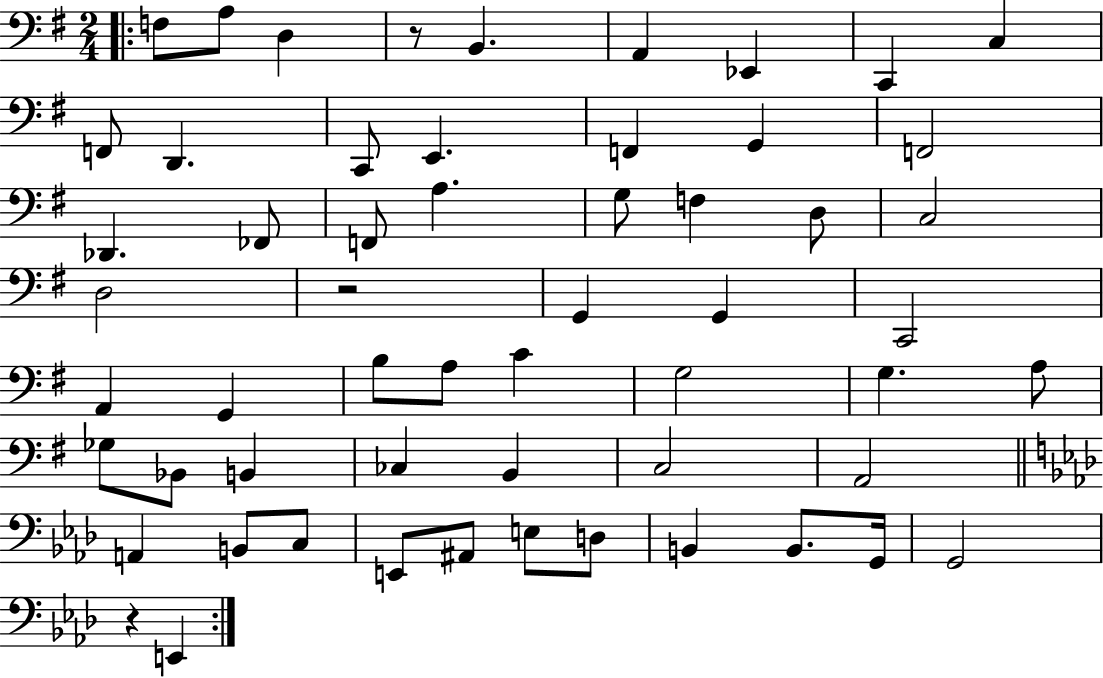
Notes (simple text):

F3/e A3/e D3/q R/e B2/q. A2/q Eb2/q C2/q C3/q F2/e D2/q. C2/e E2/q. F2/q G2/q F2/h Db2/q. Fb2/e F2/e A3/q. G3/e F3/q D3/e C3/h D3/h R/h G2/q G2/q C2/h A2/q G2/q B3/e A3/e C4/q G3/h G3/q. A3/e Gb3/e Bb2/e B2/q Cb3/q B2/q C3/h A2/h A2/q B2/e C3/e E2/e A#2/e E3/e D3/e B2/q B2/e. G2/s G2/h R/q E2/q